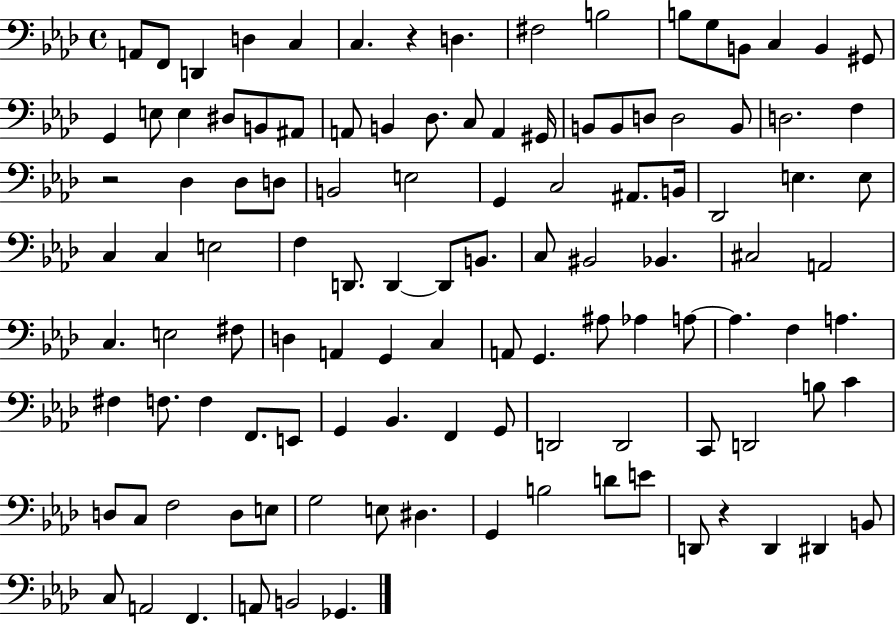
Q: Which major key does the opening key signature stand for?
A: Ab major